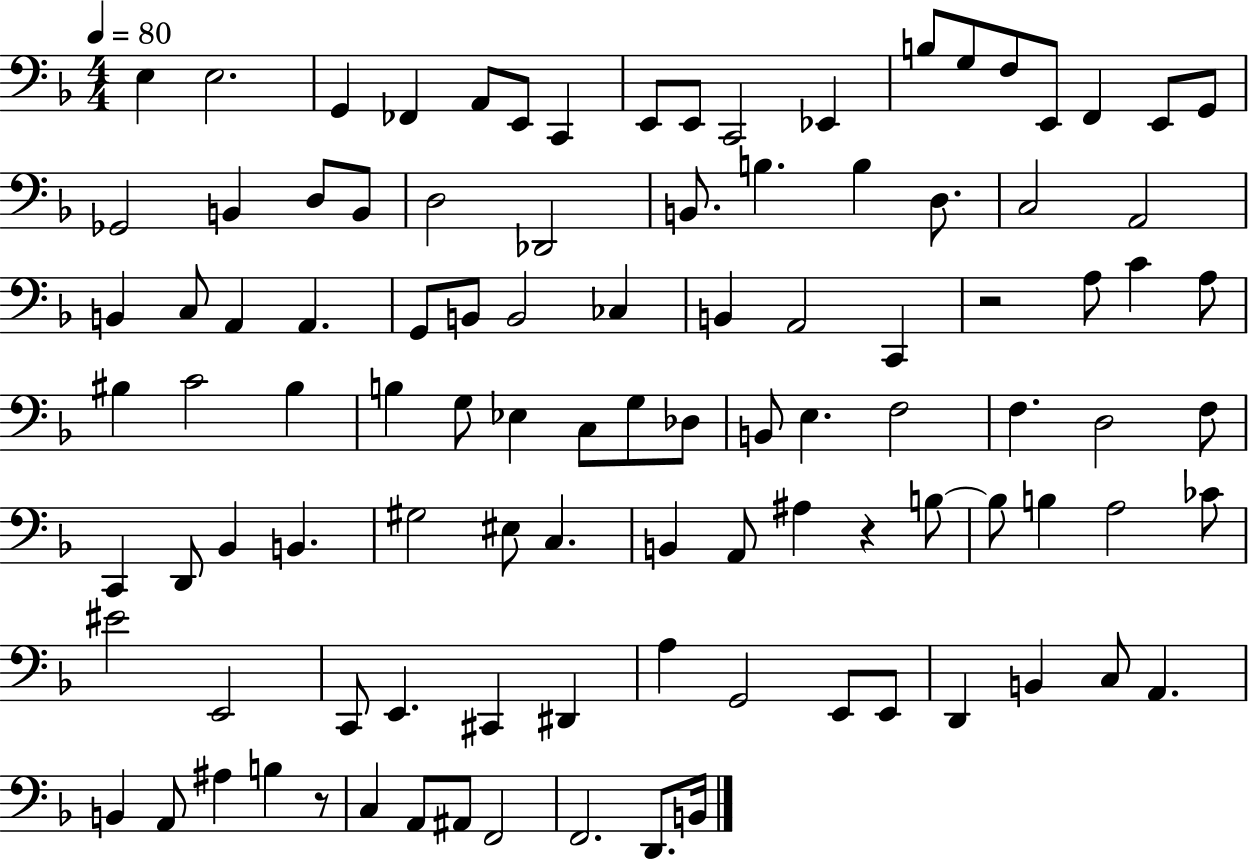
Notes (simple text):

E3/q E3/h. G2/q Fb2/q A2/e E2/e C2/q E2/e E2/e C2/h Eb2/q B3/e G3/e F3/e E2/e F2/q E2/e G2/e Gb2/h B2/q D3/e B2/e D3/h Db2/h B2/e. B3/q. B3/q D3/e. C3/h A2/h B2/q C3/e A2/q A2/q. G2/e B2/e B2/h Cb3/q B2/q A2/h C2/q R/h A3/e C4/q A3/e B#3/q C4/h B#3/q B3/q G3/e Eb3/q C3/e G3/e Db3/e B2/e E3/q. F3/h F3/q. D3/h F3/e C2/q D2/e Bb2/q B2/q. G#3/h E#3/e C3/q. B2/q A2/e A#3/q R/q B3/e B3/e B3/q A3/h Cb4/e E#4/h E2/h C2/e E2/q. C#2/q D#2/q A3/q G2/h E2/e E2/e D2/q B2/q C3/e A2/q. B2/q A2/e A#3/q B3/q R/e C3/q A2/e A#2/e F2/h F2/h. D2/e. B2/s